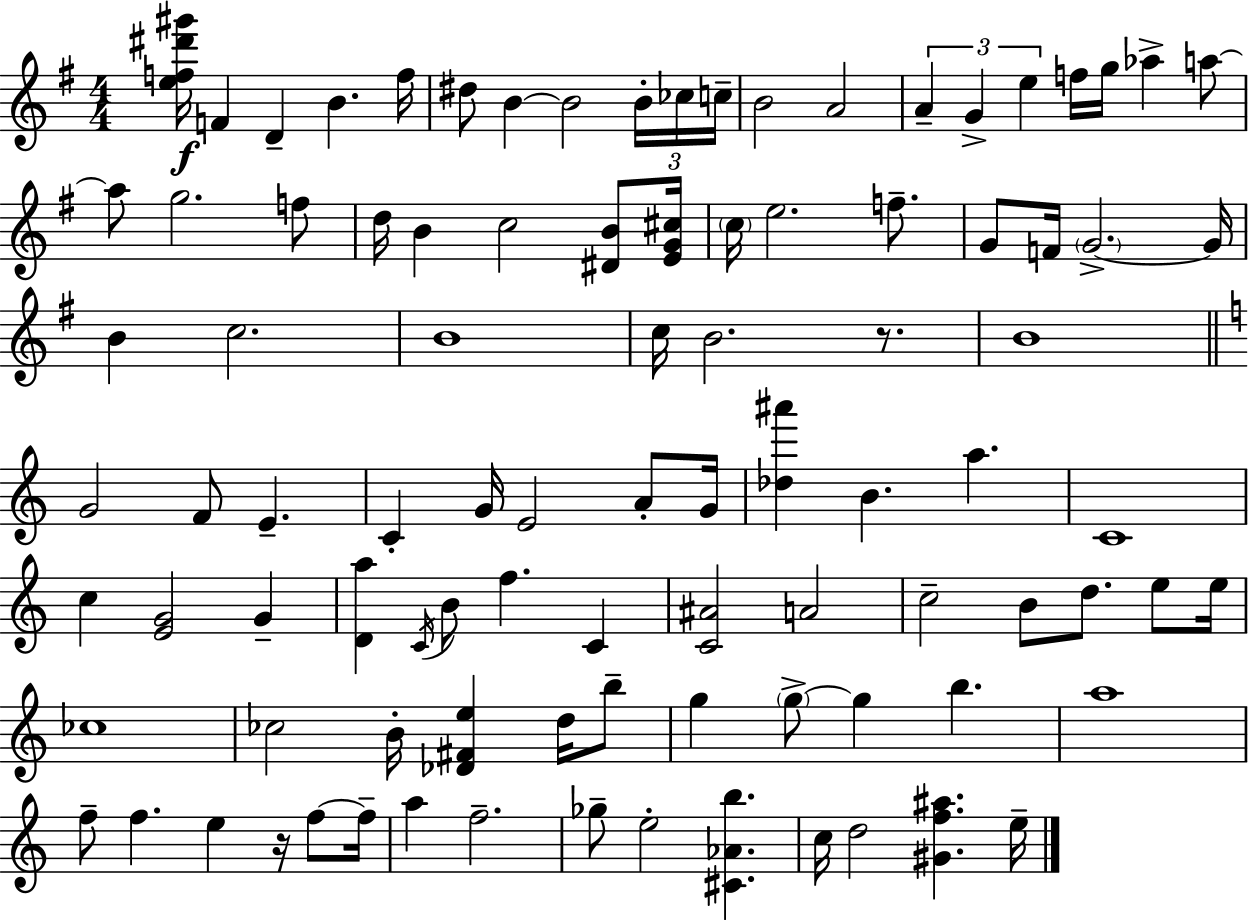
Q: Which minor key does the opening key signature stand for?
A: E minor